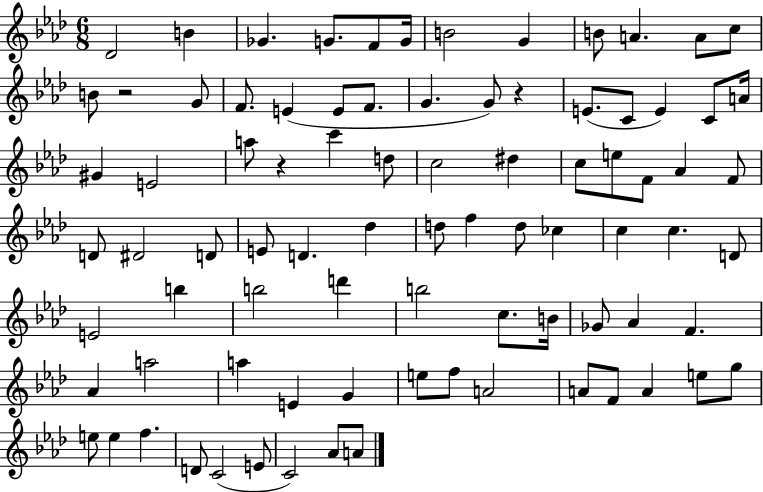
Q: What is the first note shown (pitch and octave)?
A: Db4